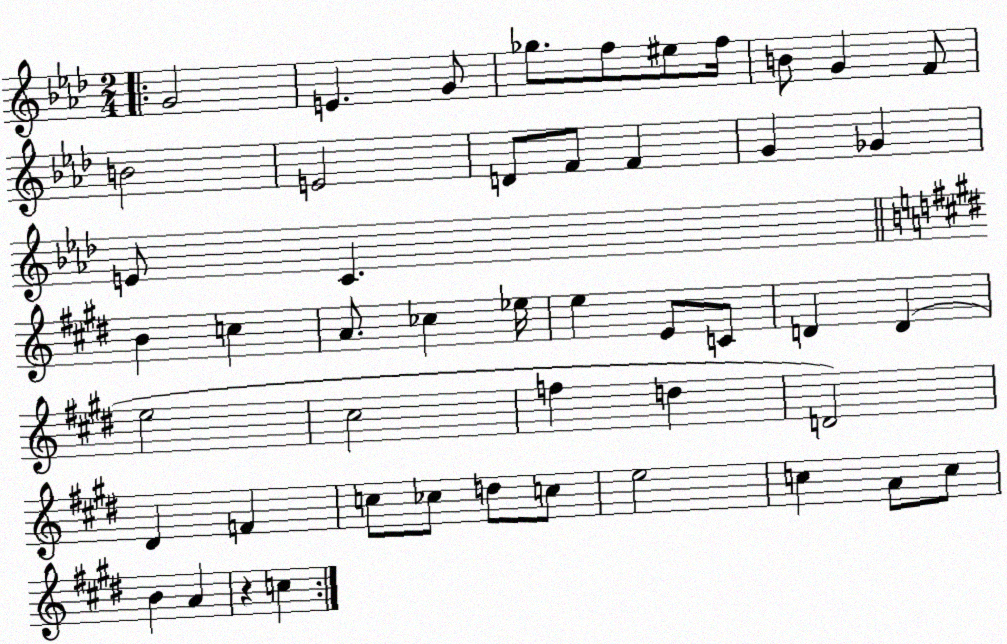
X:1
T:
M:2/4
L:1/8
K:Ab
|: G4 | =E3 G | _g3/2 f ^e f/2 | =B G2 F |
=B4 | =E4 | =D F F2 | G2 _G2 |
=E C3 ||
K:E
B2 =c2 | A3/2 _c2 _e/2 | e2 E =C | =D2 (=D2 |
e4 | c4 | =f2 =d2 | =D4) |
D2 =F2 | =c _c =d =c | e4 | =c2 A =c |
B2 A2 | z2 =c2 :|